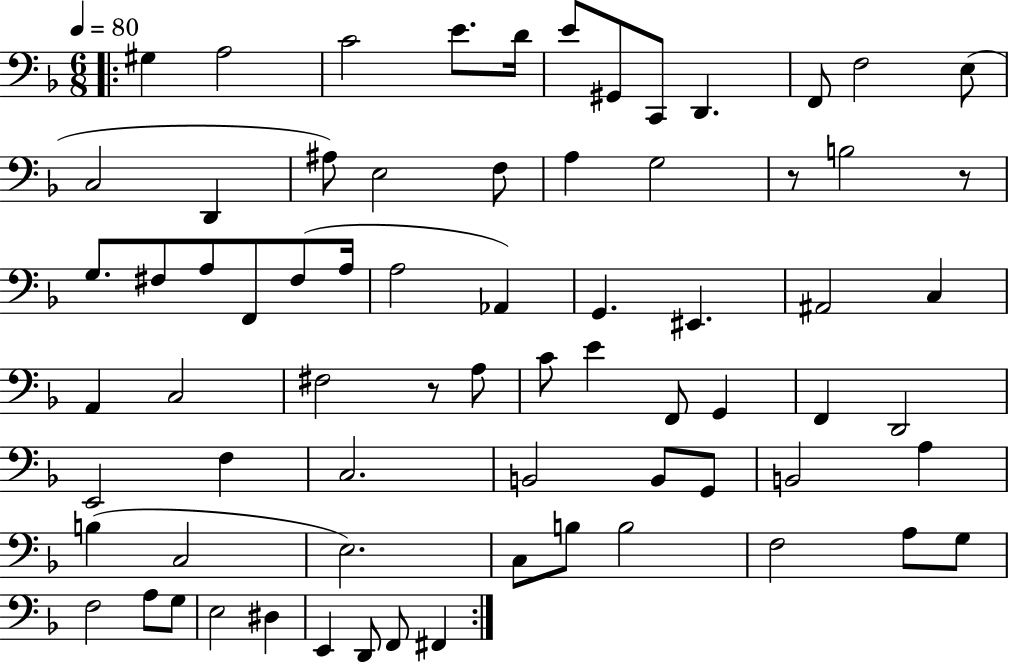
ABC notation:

X:1
T:
M:6/8
L:1/8
Q:1/4=80
K:F clef=bass
|: ^G,2 A,4 | C4 E3/2 D/2 | E ^G,, C,, D,,3 | F,, F,4 (E, |
C,4 D,,2 | ^A,) E,4 F, | A,2 G,4 | z =B,4 z |
G,3/2 ^F, A, =F,, (^F, A,/2 | A,4 _A,,2) | G,,3 ^E,,3 | ^A,,4 C,2 |
A,,2 C,4 | ^F,4 z A, | C E2 F,, G,,2 | F,,2 D,,4 |
E,,4 F,2 | C,6 | =B,,4 =B,, G,, | =B,,4 A,2 |
(=B,2 C,4 | E,6) | C, =B, =B,4 | F,4 A, G, |
F,4 A, G, | E,4 ^D,2 | E,,2 D,, F,, ^F,,2 :|